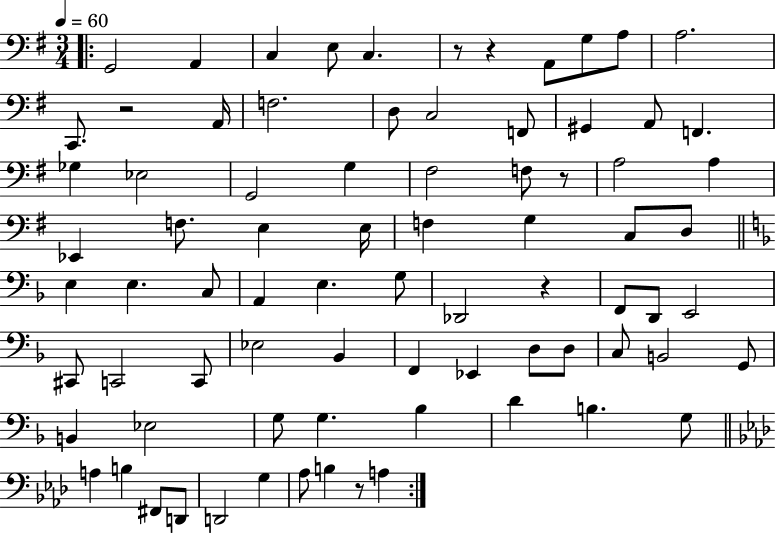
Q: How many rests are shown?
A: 6